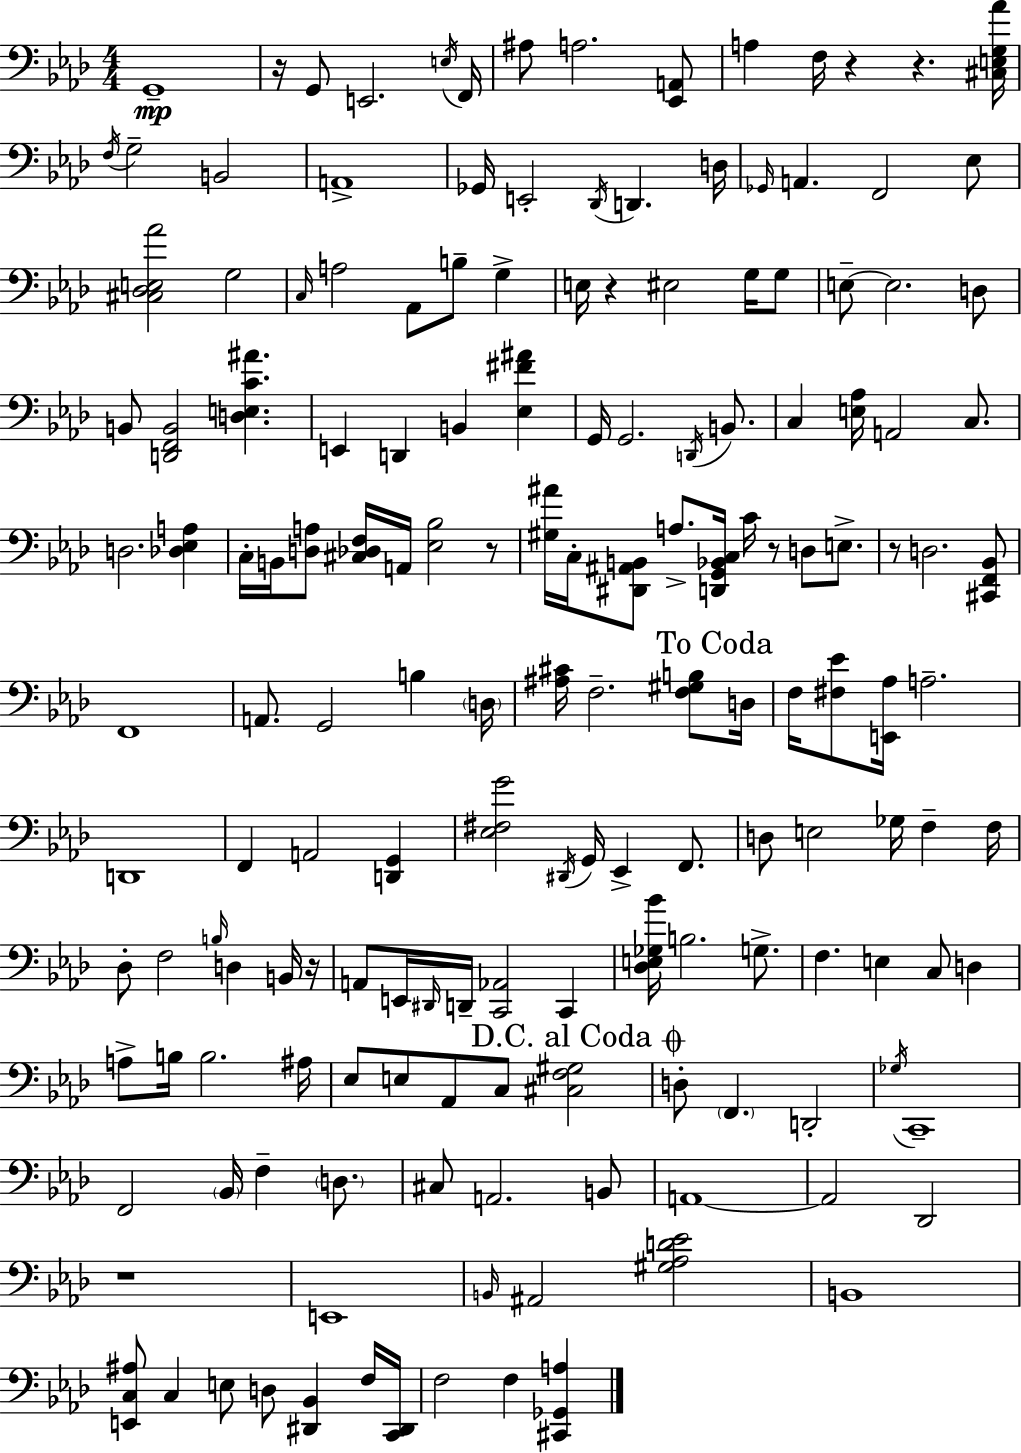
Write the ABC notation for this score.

X:1
T:
M:4/4
L:1/8
K:Fm clef=bass
!mp!!tenuto!G,,8 | z/2 G,, =E,,6 {/=E,/2} F,,/2 | ^A, =A,6 [E,,=A,,] | =A,2 F,/2 z2 z3 [^C,=E,G,_A]/2 |
{/F,/2} !tenuto!G,4 =B,,4 | !accent!=A,,8 | _G,,/2 .=E,,4 {/D,,/2} =D,,3 =D,/2 | {_G,,/2} =A,,3 F,,4 E, |
[^C,D,=E,A]4 G,4 | {C,/2} =A,4 _A,, !tenuto!=B, !accent!G,2 | =E,/2 z2 ^E,4 G,/2 G, | !tenuto!=E,- =E,6 =D, |
=B,, [=D,,F,,=B,,]4 [=D,=E,C^A]3 | =E,,2 =D,,2 =B,,2 [_E,^F^A]2 | G,,/2 G,,6 {/=D,,/2} =B,,3/2 | C,2 [=E,A,]/2 =A,,4 C,3/2 |
=D,6 [_D,E,=A,]2 | .C,/2 =B,,/2 [=D,=A,] [^C,_D,F,]/2 =A,,/2 [E,_B,]4 z | [^G,^A]/2 .C,/2 [^D,,^A,,=B,,] !accent!=A,3/2 [=D,,=G,,_B,,C,]/2 C/2 z =D, !accent!=E,3/2 | z =D,6 [^C,,F,,B,,] |
F,,8 | =A,,3/2 G,,4 =B,2 =D,/2 | [^A,^C]/2 !tenuto!F,6 [F,^G,=B,] =D,/2 "^To Coda"| F,/2 [^F,E] [=E,,A,]/2 !tenuto!=A,6 |
=D,,8 | F,,2 =A,,4 [=D,,G,,]2 | [E,^F,G]4 {/^D,,/2} G,,/2 !accent!E,,2 =F,,3/2 | =D, =E,4 _G,/2 !tenuto!F,2 F,/2 |
.D, F,4 {=B,/2} =D,2 =B,,/2 z/2 | =A,, =E,,/2 {^D,,/2} !tenuto!=D,,/2 [C,,_A,,]4 C,,2 | [D,=E,_G,B]/2 =B,6 !accent!=G,3/2 | F,3 =E,2 C, =D,2 |
!accent!=A, =B,/2 =B,6 ^A,/2 | E, =E, A,, C, [^C,F,^G,]4 "^D.C. al Coda"| !coda!.=D, F,,3 .=D,,4 | {/_G,/2} !tenuto!C,,8 |
F,,4 B,,/2 !tenuto!F,2 =D,3/2 | ^C, =A,,6 =B,, | =A,,8- | =A,,4 D,,4 |
z8 | =E,,8 | {=B,,/2} ^A,,4 [^G,_A,=DE]4 | =B,,8 |
[=E,,C,^A,] C,2 =E, =D, [^D,,B,,]2 F,/2 [C,,^D,,]/2 | F,4 F,2 [^C,,_G,,=A,]2 |]